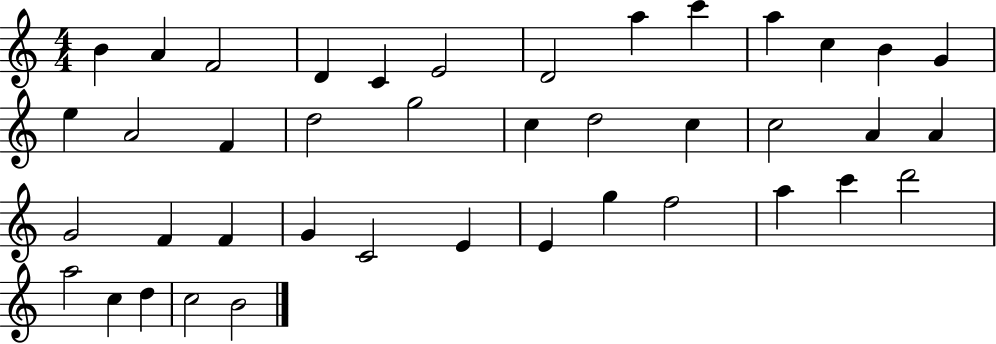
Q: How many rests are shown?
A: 0